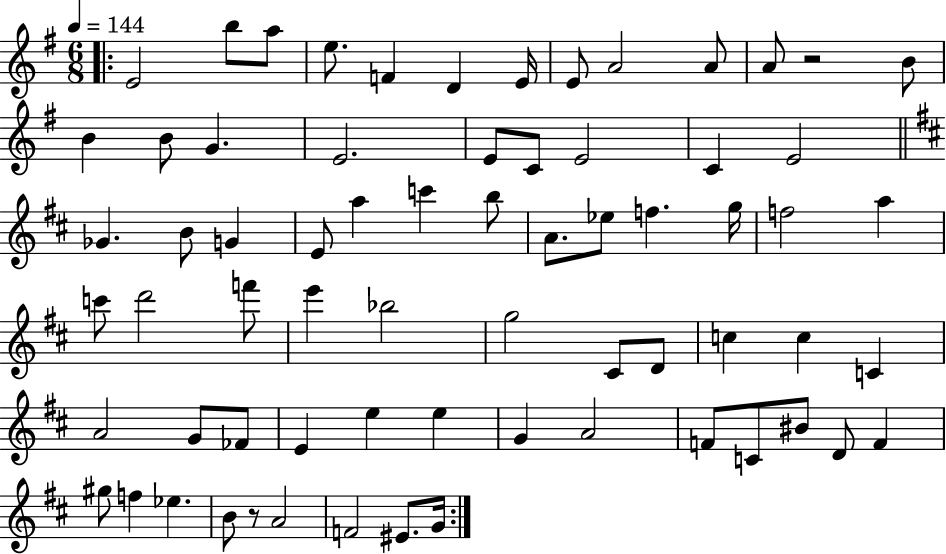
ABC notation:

X:1
T:
M:6/8
L:1/8
Q:1/4=144
K:G
|: E4 b a | e3/2 =F2 D2 E/2 | E A4 A | A z4 B |
B2 B G3 | E6 | E C E4 | C2 E4 ||
K:D
_G3 B =G2 | E a2 =c'2 b | A3/2 _e =f3 g/2 | =f4 a2 |
=c' d'4 =f' | e'2 _b4 | g4 C D | =c2 =c2 =C2 |
A4 G _F | E2 e2 e2 | G2 A4 | =F =C ^B D =F2 |
^g =f2 _e3 | B z A4 | =F4 ^E3/2 G/2 :|